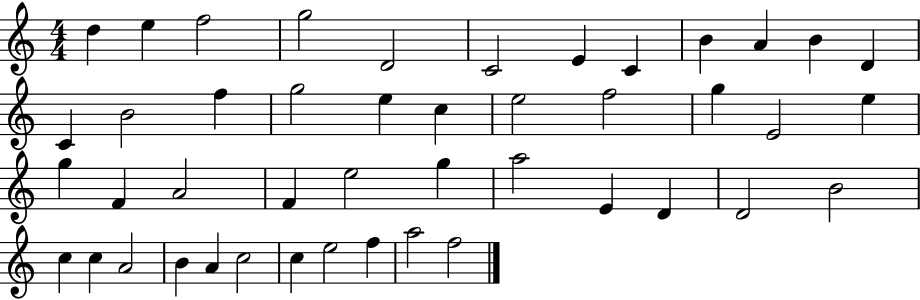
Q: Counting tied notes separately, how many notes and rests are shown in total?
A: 45